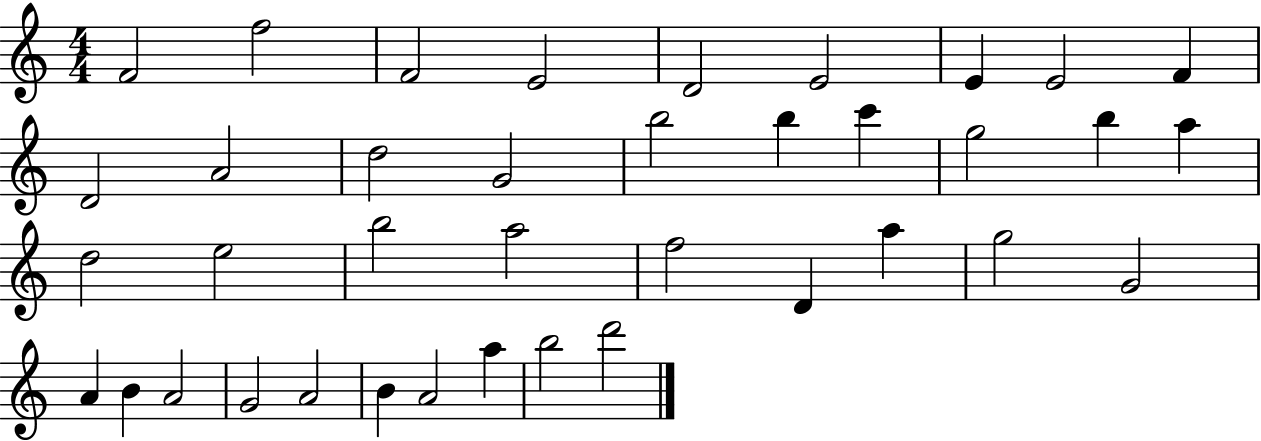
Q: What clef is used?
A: treble